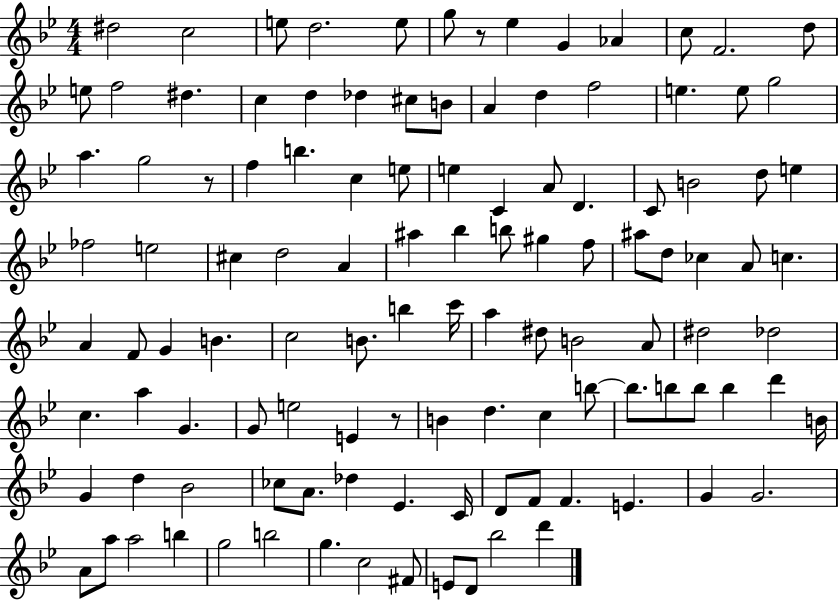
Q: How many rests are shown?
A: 3